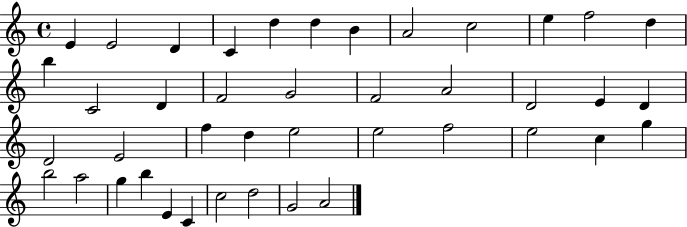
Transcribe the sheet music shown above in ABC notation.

X:1
T:
M:C
L:1/8
K:C
E2 E4 D2 | C2 d2 d2 B2 | A4 c4 | e2 f4 d2 |
b2 C4 D2 | F4 G4 | F4 A4 | D4 E2 D2 |
D4 E4 | f2 d2 e4 | e4 f4 | e4 c2 g2 |
b4 a4 | g2 b2 E2 C2 | c4 d4 | G4 A4 |]